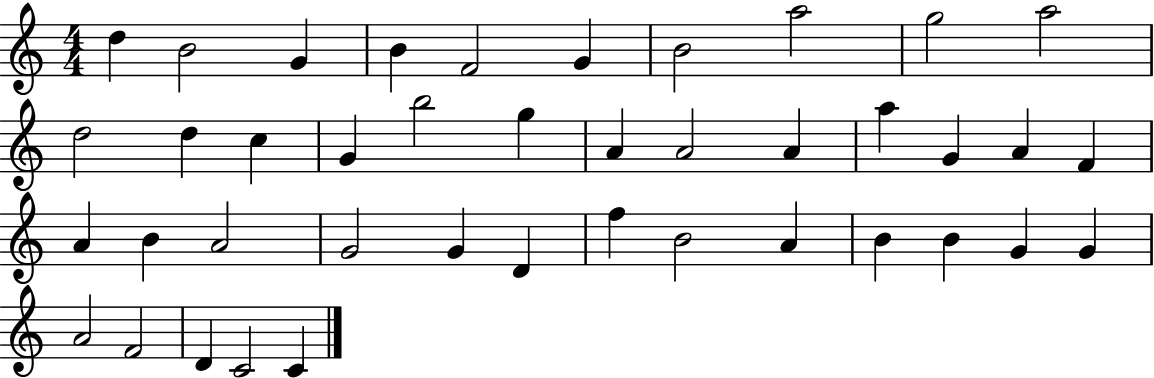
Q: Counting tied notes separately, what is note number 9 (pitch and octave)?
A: G5